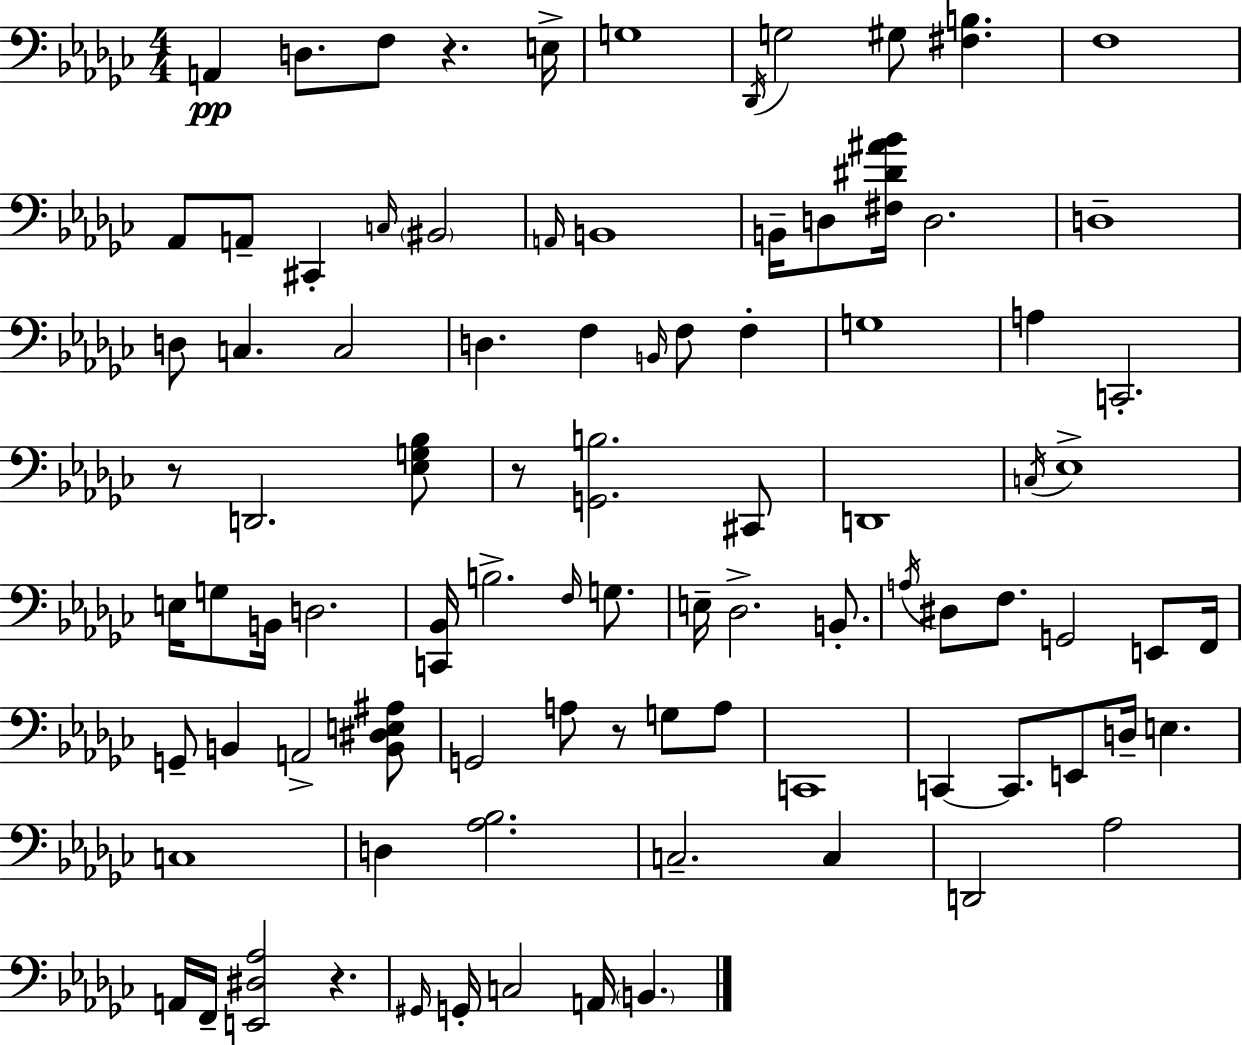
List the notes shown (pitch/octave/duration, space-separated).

A2/q D3/e. F3/e R/q. E3/s G3/w {Db2/s} G3/h G#3/e [F#3,B3]/q. F3/w Ab2/e A2/e C#2/q {C3/s} B#2/h {A2/s} B2/w B2/s D3/e [F#3,D#4,A#4,Bb4]/s D3/h. D3/w D3/e C3/q. C3/h D3/q. F3/q {B2/s} F3/e F3/q G3/w A3/q C2/h. R/e D2/h. [Eb3,G3,Bb3]/e R/e [G2,B3]/h. C#2/e D2/w {C3/s} Eb3/w E3/s G3/e B2/s D3/h. [C2,Bb2]/s B3/h. {F3/s} G3/e. E3/s Db3/h. B2/e. {A3/s} D#3/e F3/e. G2/h E2/e F2/s G2/e B2/q A2/h [B2,D#3,E3,A#3]/e G2/h A3/e R/e G3/e A3/e C2/w C2/q C2/e. E2/e D3/s E3/q. C3/w D3/q [Ab3,Bb3]/h. C3/h. C3/q D2/h Ab3/h A2/s F2/s [E2,D#3,Ab3]/h R/q. {G#2/s} G2/s C3/h A2/s B2/q.